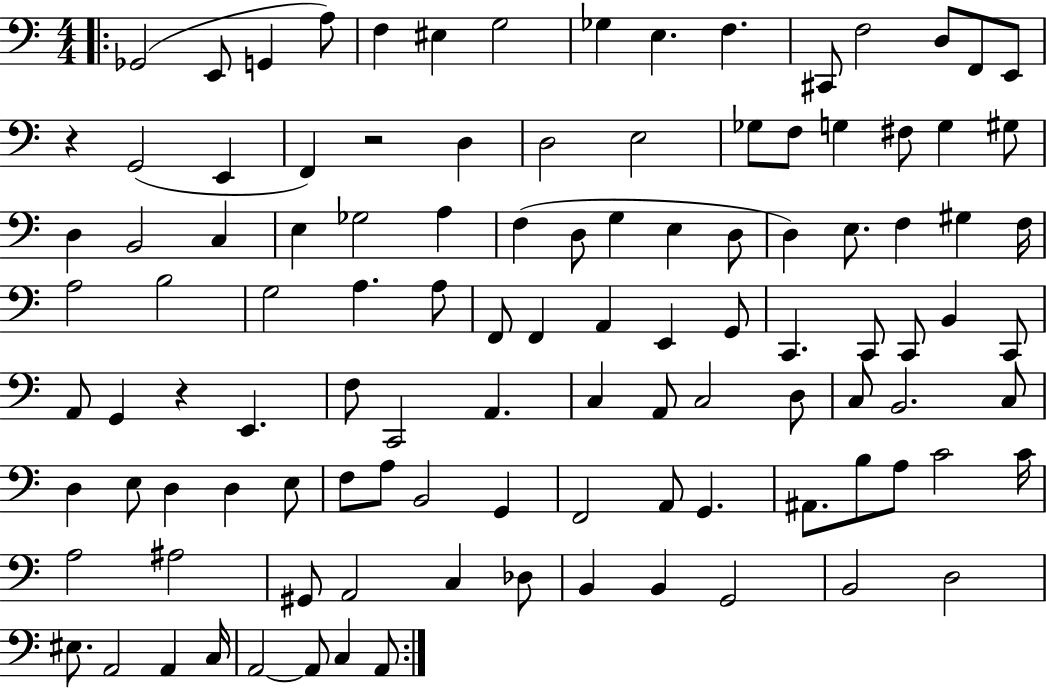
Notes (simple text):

Gb2/h E2/e G2/q A3/e F3/q E#3/q G3/h Gb3/q E3/q. F3/q. C#2/e F3/h D3/e F2/e E2/e R/q G2/h E2/q F2/q R/h D3/q D3/h E3/h Gb3/e F3/e G3/q F#3/e G3/q G#3/e D3/q B2/h C3/q E3/q Gb3/h A3/q F3/q D3/e G3/q E3/q D3/e D3/q E3/e. F3/q G#3/q F3/s A3/h B3/h G3/h A3/q. A3/e F2/e F2/q A2/q E2/q G2/e C2/q. C2/e C2/e B2/q C2/e A2/e G2/q R/q E2/q. F3/e C2/h A2/q. C3/q A2/e C3/h D3/e C3/e B2/h. C3/e D3/q E3/e D3/q D3/q E3/e F3/e A3/e B2/h G2/q F2/h A2/e G2/q. A#2/e. B3/e A3/e C4/h C4/s A3/h A#3/h G#2/e A2/h C3/q Db3/e B2/q B2/q G2/h B2/h D3/h E#3/e. A2/h A2/q C3/s A2/h A2/e C3/q A2/e